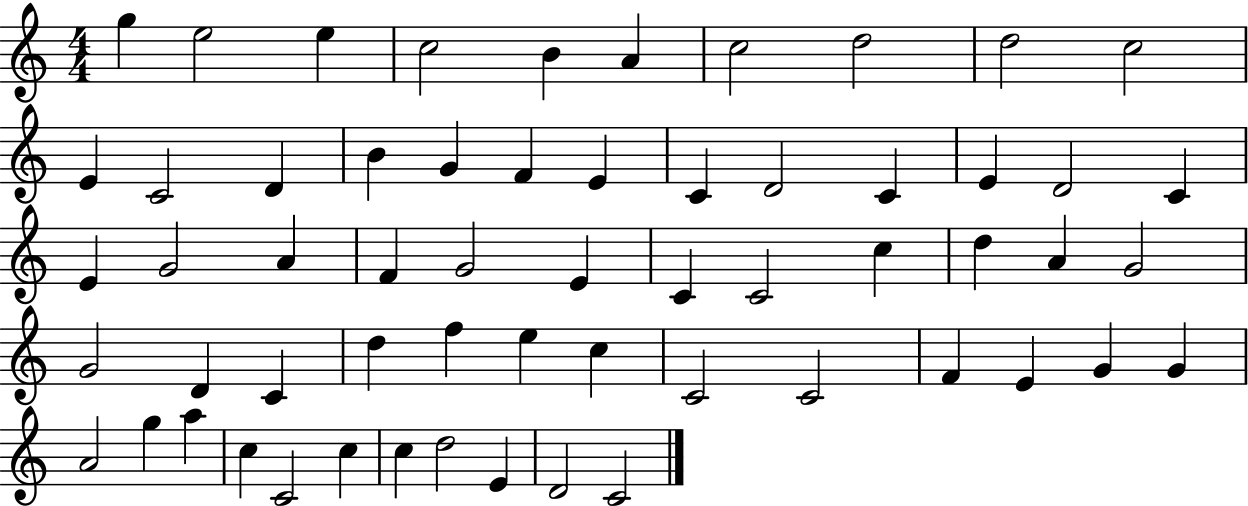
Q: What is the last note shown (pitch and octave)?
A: C4